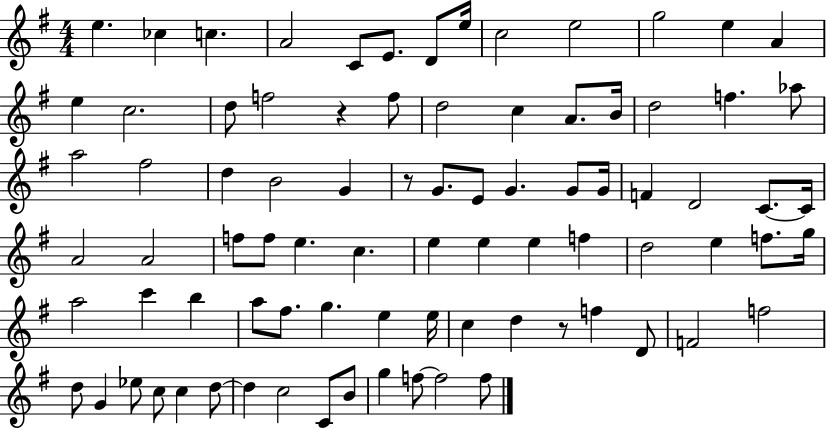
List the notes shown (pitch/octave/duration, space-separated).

E5/q. Cb5/q C5/q. A4/h C4/e E4/e. D4/e E5/s C5/h E5/h G5/h E5/q A4/q E5/q C5/h. D5/e F5/h R/q F5/e D5/h C5/q A4/e. B4/s D5/h F5/q. Ab5/e A5/h F#5/h D5/q B4/h G4/q R/e G4/e. E4/e G4/q. G4/e G4/s F4/q D4/h C4/e. C4/s A4/h A4/h F5/e F5/e E5/q. C5/q. E5/q E5/q E5/q F5/q D5/h E5/q F5/e. G5/s A5/h C6/q B5/q A5/e F#5/e. G5/q. E5/q E5/s C5/q D5/q R/e F5/q D4/e F4/h F5/h D5/e G4/q Eb5/e C5/e C5/q D5/e D5/q C5/h C4/e B4/e G5/q F5/e F5/h F5/e